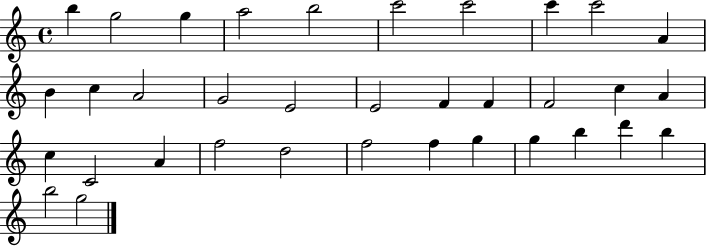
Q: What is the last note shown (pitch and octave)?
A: G5